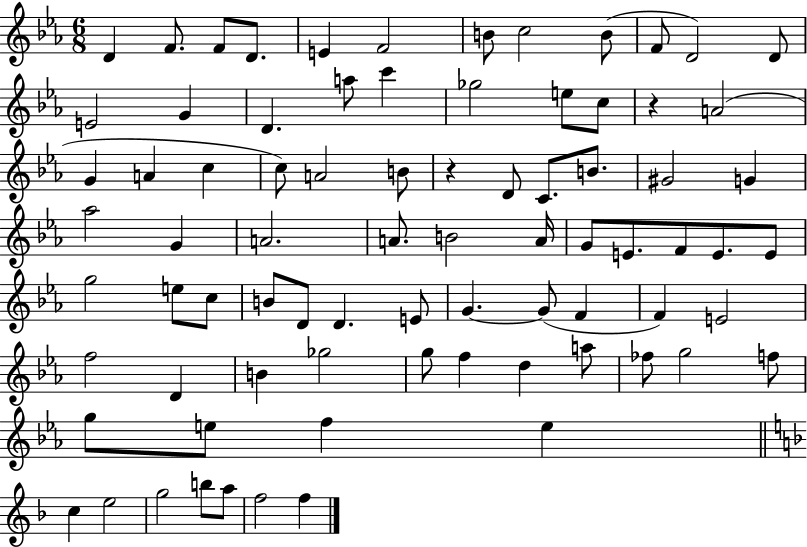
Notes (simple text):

D4/q F4/e. F4/e D4/e. E4/q F4/h B4/e C5/h B4/e F4/e D4/h D4/e E4/h G4/q D4/q. A5/e C6/q Gb5/h E5/e C5/e R/q A4/h G4/q A4/q C5/q C5/e A4/h B4/e R/q D4/e C4/e. B4/e. G#4/h G4/q Ab5/h G4/q A4/h. A4/e. B4/h A4/s G4/e E4/e. F4/e E4/e. E4/e G5/h E5/e C5/e B4/e D4/e D4/q. E4/e G4/q. G4/e F4/q F4/q E4/h F5/h D4/q B4/q Gb5/h G5/e F5/q D5/q A5/e Fb5/e G5/h F5/e G5/e E5/e F5/q E5/q C5/q E5/h G5/h B5/e A5/e F5/h F5/q